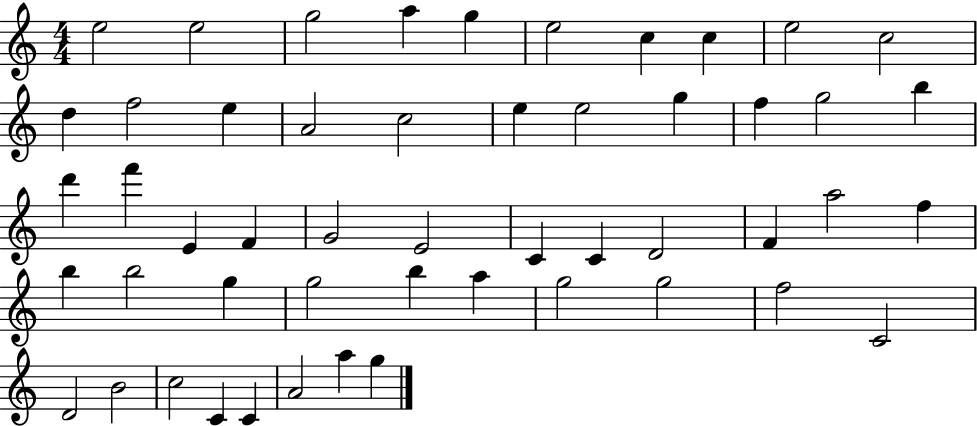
X:1
T:
M:4/4
L:1/8
K:C
e4 e4 | g4 a2 g2 | e4 c2 c2 | e4 c4 |
d2 f4 e2 | A4 c4 | e2 e4 g2 | f2 g4 b2 |
d'2 f'2 E2 F2 | G4 E4 | C2 C2 D4 | F2 a4 f2 |
b2 b4 g2 | g4 b2 a2 | g4 g4 | f4 C4 |
D4 B4 | c4 C2 C2 | A4 a2 g2 |]